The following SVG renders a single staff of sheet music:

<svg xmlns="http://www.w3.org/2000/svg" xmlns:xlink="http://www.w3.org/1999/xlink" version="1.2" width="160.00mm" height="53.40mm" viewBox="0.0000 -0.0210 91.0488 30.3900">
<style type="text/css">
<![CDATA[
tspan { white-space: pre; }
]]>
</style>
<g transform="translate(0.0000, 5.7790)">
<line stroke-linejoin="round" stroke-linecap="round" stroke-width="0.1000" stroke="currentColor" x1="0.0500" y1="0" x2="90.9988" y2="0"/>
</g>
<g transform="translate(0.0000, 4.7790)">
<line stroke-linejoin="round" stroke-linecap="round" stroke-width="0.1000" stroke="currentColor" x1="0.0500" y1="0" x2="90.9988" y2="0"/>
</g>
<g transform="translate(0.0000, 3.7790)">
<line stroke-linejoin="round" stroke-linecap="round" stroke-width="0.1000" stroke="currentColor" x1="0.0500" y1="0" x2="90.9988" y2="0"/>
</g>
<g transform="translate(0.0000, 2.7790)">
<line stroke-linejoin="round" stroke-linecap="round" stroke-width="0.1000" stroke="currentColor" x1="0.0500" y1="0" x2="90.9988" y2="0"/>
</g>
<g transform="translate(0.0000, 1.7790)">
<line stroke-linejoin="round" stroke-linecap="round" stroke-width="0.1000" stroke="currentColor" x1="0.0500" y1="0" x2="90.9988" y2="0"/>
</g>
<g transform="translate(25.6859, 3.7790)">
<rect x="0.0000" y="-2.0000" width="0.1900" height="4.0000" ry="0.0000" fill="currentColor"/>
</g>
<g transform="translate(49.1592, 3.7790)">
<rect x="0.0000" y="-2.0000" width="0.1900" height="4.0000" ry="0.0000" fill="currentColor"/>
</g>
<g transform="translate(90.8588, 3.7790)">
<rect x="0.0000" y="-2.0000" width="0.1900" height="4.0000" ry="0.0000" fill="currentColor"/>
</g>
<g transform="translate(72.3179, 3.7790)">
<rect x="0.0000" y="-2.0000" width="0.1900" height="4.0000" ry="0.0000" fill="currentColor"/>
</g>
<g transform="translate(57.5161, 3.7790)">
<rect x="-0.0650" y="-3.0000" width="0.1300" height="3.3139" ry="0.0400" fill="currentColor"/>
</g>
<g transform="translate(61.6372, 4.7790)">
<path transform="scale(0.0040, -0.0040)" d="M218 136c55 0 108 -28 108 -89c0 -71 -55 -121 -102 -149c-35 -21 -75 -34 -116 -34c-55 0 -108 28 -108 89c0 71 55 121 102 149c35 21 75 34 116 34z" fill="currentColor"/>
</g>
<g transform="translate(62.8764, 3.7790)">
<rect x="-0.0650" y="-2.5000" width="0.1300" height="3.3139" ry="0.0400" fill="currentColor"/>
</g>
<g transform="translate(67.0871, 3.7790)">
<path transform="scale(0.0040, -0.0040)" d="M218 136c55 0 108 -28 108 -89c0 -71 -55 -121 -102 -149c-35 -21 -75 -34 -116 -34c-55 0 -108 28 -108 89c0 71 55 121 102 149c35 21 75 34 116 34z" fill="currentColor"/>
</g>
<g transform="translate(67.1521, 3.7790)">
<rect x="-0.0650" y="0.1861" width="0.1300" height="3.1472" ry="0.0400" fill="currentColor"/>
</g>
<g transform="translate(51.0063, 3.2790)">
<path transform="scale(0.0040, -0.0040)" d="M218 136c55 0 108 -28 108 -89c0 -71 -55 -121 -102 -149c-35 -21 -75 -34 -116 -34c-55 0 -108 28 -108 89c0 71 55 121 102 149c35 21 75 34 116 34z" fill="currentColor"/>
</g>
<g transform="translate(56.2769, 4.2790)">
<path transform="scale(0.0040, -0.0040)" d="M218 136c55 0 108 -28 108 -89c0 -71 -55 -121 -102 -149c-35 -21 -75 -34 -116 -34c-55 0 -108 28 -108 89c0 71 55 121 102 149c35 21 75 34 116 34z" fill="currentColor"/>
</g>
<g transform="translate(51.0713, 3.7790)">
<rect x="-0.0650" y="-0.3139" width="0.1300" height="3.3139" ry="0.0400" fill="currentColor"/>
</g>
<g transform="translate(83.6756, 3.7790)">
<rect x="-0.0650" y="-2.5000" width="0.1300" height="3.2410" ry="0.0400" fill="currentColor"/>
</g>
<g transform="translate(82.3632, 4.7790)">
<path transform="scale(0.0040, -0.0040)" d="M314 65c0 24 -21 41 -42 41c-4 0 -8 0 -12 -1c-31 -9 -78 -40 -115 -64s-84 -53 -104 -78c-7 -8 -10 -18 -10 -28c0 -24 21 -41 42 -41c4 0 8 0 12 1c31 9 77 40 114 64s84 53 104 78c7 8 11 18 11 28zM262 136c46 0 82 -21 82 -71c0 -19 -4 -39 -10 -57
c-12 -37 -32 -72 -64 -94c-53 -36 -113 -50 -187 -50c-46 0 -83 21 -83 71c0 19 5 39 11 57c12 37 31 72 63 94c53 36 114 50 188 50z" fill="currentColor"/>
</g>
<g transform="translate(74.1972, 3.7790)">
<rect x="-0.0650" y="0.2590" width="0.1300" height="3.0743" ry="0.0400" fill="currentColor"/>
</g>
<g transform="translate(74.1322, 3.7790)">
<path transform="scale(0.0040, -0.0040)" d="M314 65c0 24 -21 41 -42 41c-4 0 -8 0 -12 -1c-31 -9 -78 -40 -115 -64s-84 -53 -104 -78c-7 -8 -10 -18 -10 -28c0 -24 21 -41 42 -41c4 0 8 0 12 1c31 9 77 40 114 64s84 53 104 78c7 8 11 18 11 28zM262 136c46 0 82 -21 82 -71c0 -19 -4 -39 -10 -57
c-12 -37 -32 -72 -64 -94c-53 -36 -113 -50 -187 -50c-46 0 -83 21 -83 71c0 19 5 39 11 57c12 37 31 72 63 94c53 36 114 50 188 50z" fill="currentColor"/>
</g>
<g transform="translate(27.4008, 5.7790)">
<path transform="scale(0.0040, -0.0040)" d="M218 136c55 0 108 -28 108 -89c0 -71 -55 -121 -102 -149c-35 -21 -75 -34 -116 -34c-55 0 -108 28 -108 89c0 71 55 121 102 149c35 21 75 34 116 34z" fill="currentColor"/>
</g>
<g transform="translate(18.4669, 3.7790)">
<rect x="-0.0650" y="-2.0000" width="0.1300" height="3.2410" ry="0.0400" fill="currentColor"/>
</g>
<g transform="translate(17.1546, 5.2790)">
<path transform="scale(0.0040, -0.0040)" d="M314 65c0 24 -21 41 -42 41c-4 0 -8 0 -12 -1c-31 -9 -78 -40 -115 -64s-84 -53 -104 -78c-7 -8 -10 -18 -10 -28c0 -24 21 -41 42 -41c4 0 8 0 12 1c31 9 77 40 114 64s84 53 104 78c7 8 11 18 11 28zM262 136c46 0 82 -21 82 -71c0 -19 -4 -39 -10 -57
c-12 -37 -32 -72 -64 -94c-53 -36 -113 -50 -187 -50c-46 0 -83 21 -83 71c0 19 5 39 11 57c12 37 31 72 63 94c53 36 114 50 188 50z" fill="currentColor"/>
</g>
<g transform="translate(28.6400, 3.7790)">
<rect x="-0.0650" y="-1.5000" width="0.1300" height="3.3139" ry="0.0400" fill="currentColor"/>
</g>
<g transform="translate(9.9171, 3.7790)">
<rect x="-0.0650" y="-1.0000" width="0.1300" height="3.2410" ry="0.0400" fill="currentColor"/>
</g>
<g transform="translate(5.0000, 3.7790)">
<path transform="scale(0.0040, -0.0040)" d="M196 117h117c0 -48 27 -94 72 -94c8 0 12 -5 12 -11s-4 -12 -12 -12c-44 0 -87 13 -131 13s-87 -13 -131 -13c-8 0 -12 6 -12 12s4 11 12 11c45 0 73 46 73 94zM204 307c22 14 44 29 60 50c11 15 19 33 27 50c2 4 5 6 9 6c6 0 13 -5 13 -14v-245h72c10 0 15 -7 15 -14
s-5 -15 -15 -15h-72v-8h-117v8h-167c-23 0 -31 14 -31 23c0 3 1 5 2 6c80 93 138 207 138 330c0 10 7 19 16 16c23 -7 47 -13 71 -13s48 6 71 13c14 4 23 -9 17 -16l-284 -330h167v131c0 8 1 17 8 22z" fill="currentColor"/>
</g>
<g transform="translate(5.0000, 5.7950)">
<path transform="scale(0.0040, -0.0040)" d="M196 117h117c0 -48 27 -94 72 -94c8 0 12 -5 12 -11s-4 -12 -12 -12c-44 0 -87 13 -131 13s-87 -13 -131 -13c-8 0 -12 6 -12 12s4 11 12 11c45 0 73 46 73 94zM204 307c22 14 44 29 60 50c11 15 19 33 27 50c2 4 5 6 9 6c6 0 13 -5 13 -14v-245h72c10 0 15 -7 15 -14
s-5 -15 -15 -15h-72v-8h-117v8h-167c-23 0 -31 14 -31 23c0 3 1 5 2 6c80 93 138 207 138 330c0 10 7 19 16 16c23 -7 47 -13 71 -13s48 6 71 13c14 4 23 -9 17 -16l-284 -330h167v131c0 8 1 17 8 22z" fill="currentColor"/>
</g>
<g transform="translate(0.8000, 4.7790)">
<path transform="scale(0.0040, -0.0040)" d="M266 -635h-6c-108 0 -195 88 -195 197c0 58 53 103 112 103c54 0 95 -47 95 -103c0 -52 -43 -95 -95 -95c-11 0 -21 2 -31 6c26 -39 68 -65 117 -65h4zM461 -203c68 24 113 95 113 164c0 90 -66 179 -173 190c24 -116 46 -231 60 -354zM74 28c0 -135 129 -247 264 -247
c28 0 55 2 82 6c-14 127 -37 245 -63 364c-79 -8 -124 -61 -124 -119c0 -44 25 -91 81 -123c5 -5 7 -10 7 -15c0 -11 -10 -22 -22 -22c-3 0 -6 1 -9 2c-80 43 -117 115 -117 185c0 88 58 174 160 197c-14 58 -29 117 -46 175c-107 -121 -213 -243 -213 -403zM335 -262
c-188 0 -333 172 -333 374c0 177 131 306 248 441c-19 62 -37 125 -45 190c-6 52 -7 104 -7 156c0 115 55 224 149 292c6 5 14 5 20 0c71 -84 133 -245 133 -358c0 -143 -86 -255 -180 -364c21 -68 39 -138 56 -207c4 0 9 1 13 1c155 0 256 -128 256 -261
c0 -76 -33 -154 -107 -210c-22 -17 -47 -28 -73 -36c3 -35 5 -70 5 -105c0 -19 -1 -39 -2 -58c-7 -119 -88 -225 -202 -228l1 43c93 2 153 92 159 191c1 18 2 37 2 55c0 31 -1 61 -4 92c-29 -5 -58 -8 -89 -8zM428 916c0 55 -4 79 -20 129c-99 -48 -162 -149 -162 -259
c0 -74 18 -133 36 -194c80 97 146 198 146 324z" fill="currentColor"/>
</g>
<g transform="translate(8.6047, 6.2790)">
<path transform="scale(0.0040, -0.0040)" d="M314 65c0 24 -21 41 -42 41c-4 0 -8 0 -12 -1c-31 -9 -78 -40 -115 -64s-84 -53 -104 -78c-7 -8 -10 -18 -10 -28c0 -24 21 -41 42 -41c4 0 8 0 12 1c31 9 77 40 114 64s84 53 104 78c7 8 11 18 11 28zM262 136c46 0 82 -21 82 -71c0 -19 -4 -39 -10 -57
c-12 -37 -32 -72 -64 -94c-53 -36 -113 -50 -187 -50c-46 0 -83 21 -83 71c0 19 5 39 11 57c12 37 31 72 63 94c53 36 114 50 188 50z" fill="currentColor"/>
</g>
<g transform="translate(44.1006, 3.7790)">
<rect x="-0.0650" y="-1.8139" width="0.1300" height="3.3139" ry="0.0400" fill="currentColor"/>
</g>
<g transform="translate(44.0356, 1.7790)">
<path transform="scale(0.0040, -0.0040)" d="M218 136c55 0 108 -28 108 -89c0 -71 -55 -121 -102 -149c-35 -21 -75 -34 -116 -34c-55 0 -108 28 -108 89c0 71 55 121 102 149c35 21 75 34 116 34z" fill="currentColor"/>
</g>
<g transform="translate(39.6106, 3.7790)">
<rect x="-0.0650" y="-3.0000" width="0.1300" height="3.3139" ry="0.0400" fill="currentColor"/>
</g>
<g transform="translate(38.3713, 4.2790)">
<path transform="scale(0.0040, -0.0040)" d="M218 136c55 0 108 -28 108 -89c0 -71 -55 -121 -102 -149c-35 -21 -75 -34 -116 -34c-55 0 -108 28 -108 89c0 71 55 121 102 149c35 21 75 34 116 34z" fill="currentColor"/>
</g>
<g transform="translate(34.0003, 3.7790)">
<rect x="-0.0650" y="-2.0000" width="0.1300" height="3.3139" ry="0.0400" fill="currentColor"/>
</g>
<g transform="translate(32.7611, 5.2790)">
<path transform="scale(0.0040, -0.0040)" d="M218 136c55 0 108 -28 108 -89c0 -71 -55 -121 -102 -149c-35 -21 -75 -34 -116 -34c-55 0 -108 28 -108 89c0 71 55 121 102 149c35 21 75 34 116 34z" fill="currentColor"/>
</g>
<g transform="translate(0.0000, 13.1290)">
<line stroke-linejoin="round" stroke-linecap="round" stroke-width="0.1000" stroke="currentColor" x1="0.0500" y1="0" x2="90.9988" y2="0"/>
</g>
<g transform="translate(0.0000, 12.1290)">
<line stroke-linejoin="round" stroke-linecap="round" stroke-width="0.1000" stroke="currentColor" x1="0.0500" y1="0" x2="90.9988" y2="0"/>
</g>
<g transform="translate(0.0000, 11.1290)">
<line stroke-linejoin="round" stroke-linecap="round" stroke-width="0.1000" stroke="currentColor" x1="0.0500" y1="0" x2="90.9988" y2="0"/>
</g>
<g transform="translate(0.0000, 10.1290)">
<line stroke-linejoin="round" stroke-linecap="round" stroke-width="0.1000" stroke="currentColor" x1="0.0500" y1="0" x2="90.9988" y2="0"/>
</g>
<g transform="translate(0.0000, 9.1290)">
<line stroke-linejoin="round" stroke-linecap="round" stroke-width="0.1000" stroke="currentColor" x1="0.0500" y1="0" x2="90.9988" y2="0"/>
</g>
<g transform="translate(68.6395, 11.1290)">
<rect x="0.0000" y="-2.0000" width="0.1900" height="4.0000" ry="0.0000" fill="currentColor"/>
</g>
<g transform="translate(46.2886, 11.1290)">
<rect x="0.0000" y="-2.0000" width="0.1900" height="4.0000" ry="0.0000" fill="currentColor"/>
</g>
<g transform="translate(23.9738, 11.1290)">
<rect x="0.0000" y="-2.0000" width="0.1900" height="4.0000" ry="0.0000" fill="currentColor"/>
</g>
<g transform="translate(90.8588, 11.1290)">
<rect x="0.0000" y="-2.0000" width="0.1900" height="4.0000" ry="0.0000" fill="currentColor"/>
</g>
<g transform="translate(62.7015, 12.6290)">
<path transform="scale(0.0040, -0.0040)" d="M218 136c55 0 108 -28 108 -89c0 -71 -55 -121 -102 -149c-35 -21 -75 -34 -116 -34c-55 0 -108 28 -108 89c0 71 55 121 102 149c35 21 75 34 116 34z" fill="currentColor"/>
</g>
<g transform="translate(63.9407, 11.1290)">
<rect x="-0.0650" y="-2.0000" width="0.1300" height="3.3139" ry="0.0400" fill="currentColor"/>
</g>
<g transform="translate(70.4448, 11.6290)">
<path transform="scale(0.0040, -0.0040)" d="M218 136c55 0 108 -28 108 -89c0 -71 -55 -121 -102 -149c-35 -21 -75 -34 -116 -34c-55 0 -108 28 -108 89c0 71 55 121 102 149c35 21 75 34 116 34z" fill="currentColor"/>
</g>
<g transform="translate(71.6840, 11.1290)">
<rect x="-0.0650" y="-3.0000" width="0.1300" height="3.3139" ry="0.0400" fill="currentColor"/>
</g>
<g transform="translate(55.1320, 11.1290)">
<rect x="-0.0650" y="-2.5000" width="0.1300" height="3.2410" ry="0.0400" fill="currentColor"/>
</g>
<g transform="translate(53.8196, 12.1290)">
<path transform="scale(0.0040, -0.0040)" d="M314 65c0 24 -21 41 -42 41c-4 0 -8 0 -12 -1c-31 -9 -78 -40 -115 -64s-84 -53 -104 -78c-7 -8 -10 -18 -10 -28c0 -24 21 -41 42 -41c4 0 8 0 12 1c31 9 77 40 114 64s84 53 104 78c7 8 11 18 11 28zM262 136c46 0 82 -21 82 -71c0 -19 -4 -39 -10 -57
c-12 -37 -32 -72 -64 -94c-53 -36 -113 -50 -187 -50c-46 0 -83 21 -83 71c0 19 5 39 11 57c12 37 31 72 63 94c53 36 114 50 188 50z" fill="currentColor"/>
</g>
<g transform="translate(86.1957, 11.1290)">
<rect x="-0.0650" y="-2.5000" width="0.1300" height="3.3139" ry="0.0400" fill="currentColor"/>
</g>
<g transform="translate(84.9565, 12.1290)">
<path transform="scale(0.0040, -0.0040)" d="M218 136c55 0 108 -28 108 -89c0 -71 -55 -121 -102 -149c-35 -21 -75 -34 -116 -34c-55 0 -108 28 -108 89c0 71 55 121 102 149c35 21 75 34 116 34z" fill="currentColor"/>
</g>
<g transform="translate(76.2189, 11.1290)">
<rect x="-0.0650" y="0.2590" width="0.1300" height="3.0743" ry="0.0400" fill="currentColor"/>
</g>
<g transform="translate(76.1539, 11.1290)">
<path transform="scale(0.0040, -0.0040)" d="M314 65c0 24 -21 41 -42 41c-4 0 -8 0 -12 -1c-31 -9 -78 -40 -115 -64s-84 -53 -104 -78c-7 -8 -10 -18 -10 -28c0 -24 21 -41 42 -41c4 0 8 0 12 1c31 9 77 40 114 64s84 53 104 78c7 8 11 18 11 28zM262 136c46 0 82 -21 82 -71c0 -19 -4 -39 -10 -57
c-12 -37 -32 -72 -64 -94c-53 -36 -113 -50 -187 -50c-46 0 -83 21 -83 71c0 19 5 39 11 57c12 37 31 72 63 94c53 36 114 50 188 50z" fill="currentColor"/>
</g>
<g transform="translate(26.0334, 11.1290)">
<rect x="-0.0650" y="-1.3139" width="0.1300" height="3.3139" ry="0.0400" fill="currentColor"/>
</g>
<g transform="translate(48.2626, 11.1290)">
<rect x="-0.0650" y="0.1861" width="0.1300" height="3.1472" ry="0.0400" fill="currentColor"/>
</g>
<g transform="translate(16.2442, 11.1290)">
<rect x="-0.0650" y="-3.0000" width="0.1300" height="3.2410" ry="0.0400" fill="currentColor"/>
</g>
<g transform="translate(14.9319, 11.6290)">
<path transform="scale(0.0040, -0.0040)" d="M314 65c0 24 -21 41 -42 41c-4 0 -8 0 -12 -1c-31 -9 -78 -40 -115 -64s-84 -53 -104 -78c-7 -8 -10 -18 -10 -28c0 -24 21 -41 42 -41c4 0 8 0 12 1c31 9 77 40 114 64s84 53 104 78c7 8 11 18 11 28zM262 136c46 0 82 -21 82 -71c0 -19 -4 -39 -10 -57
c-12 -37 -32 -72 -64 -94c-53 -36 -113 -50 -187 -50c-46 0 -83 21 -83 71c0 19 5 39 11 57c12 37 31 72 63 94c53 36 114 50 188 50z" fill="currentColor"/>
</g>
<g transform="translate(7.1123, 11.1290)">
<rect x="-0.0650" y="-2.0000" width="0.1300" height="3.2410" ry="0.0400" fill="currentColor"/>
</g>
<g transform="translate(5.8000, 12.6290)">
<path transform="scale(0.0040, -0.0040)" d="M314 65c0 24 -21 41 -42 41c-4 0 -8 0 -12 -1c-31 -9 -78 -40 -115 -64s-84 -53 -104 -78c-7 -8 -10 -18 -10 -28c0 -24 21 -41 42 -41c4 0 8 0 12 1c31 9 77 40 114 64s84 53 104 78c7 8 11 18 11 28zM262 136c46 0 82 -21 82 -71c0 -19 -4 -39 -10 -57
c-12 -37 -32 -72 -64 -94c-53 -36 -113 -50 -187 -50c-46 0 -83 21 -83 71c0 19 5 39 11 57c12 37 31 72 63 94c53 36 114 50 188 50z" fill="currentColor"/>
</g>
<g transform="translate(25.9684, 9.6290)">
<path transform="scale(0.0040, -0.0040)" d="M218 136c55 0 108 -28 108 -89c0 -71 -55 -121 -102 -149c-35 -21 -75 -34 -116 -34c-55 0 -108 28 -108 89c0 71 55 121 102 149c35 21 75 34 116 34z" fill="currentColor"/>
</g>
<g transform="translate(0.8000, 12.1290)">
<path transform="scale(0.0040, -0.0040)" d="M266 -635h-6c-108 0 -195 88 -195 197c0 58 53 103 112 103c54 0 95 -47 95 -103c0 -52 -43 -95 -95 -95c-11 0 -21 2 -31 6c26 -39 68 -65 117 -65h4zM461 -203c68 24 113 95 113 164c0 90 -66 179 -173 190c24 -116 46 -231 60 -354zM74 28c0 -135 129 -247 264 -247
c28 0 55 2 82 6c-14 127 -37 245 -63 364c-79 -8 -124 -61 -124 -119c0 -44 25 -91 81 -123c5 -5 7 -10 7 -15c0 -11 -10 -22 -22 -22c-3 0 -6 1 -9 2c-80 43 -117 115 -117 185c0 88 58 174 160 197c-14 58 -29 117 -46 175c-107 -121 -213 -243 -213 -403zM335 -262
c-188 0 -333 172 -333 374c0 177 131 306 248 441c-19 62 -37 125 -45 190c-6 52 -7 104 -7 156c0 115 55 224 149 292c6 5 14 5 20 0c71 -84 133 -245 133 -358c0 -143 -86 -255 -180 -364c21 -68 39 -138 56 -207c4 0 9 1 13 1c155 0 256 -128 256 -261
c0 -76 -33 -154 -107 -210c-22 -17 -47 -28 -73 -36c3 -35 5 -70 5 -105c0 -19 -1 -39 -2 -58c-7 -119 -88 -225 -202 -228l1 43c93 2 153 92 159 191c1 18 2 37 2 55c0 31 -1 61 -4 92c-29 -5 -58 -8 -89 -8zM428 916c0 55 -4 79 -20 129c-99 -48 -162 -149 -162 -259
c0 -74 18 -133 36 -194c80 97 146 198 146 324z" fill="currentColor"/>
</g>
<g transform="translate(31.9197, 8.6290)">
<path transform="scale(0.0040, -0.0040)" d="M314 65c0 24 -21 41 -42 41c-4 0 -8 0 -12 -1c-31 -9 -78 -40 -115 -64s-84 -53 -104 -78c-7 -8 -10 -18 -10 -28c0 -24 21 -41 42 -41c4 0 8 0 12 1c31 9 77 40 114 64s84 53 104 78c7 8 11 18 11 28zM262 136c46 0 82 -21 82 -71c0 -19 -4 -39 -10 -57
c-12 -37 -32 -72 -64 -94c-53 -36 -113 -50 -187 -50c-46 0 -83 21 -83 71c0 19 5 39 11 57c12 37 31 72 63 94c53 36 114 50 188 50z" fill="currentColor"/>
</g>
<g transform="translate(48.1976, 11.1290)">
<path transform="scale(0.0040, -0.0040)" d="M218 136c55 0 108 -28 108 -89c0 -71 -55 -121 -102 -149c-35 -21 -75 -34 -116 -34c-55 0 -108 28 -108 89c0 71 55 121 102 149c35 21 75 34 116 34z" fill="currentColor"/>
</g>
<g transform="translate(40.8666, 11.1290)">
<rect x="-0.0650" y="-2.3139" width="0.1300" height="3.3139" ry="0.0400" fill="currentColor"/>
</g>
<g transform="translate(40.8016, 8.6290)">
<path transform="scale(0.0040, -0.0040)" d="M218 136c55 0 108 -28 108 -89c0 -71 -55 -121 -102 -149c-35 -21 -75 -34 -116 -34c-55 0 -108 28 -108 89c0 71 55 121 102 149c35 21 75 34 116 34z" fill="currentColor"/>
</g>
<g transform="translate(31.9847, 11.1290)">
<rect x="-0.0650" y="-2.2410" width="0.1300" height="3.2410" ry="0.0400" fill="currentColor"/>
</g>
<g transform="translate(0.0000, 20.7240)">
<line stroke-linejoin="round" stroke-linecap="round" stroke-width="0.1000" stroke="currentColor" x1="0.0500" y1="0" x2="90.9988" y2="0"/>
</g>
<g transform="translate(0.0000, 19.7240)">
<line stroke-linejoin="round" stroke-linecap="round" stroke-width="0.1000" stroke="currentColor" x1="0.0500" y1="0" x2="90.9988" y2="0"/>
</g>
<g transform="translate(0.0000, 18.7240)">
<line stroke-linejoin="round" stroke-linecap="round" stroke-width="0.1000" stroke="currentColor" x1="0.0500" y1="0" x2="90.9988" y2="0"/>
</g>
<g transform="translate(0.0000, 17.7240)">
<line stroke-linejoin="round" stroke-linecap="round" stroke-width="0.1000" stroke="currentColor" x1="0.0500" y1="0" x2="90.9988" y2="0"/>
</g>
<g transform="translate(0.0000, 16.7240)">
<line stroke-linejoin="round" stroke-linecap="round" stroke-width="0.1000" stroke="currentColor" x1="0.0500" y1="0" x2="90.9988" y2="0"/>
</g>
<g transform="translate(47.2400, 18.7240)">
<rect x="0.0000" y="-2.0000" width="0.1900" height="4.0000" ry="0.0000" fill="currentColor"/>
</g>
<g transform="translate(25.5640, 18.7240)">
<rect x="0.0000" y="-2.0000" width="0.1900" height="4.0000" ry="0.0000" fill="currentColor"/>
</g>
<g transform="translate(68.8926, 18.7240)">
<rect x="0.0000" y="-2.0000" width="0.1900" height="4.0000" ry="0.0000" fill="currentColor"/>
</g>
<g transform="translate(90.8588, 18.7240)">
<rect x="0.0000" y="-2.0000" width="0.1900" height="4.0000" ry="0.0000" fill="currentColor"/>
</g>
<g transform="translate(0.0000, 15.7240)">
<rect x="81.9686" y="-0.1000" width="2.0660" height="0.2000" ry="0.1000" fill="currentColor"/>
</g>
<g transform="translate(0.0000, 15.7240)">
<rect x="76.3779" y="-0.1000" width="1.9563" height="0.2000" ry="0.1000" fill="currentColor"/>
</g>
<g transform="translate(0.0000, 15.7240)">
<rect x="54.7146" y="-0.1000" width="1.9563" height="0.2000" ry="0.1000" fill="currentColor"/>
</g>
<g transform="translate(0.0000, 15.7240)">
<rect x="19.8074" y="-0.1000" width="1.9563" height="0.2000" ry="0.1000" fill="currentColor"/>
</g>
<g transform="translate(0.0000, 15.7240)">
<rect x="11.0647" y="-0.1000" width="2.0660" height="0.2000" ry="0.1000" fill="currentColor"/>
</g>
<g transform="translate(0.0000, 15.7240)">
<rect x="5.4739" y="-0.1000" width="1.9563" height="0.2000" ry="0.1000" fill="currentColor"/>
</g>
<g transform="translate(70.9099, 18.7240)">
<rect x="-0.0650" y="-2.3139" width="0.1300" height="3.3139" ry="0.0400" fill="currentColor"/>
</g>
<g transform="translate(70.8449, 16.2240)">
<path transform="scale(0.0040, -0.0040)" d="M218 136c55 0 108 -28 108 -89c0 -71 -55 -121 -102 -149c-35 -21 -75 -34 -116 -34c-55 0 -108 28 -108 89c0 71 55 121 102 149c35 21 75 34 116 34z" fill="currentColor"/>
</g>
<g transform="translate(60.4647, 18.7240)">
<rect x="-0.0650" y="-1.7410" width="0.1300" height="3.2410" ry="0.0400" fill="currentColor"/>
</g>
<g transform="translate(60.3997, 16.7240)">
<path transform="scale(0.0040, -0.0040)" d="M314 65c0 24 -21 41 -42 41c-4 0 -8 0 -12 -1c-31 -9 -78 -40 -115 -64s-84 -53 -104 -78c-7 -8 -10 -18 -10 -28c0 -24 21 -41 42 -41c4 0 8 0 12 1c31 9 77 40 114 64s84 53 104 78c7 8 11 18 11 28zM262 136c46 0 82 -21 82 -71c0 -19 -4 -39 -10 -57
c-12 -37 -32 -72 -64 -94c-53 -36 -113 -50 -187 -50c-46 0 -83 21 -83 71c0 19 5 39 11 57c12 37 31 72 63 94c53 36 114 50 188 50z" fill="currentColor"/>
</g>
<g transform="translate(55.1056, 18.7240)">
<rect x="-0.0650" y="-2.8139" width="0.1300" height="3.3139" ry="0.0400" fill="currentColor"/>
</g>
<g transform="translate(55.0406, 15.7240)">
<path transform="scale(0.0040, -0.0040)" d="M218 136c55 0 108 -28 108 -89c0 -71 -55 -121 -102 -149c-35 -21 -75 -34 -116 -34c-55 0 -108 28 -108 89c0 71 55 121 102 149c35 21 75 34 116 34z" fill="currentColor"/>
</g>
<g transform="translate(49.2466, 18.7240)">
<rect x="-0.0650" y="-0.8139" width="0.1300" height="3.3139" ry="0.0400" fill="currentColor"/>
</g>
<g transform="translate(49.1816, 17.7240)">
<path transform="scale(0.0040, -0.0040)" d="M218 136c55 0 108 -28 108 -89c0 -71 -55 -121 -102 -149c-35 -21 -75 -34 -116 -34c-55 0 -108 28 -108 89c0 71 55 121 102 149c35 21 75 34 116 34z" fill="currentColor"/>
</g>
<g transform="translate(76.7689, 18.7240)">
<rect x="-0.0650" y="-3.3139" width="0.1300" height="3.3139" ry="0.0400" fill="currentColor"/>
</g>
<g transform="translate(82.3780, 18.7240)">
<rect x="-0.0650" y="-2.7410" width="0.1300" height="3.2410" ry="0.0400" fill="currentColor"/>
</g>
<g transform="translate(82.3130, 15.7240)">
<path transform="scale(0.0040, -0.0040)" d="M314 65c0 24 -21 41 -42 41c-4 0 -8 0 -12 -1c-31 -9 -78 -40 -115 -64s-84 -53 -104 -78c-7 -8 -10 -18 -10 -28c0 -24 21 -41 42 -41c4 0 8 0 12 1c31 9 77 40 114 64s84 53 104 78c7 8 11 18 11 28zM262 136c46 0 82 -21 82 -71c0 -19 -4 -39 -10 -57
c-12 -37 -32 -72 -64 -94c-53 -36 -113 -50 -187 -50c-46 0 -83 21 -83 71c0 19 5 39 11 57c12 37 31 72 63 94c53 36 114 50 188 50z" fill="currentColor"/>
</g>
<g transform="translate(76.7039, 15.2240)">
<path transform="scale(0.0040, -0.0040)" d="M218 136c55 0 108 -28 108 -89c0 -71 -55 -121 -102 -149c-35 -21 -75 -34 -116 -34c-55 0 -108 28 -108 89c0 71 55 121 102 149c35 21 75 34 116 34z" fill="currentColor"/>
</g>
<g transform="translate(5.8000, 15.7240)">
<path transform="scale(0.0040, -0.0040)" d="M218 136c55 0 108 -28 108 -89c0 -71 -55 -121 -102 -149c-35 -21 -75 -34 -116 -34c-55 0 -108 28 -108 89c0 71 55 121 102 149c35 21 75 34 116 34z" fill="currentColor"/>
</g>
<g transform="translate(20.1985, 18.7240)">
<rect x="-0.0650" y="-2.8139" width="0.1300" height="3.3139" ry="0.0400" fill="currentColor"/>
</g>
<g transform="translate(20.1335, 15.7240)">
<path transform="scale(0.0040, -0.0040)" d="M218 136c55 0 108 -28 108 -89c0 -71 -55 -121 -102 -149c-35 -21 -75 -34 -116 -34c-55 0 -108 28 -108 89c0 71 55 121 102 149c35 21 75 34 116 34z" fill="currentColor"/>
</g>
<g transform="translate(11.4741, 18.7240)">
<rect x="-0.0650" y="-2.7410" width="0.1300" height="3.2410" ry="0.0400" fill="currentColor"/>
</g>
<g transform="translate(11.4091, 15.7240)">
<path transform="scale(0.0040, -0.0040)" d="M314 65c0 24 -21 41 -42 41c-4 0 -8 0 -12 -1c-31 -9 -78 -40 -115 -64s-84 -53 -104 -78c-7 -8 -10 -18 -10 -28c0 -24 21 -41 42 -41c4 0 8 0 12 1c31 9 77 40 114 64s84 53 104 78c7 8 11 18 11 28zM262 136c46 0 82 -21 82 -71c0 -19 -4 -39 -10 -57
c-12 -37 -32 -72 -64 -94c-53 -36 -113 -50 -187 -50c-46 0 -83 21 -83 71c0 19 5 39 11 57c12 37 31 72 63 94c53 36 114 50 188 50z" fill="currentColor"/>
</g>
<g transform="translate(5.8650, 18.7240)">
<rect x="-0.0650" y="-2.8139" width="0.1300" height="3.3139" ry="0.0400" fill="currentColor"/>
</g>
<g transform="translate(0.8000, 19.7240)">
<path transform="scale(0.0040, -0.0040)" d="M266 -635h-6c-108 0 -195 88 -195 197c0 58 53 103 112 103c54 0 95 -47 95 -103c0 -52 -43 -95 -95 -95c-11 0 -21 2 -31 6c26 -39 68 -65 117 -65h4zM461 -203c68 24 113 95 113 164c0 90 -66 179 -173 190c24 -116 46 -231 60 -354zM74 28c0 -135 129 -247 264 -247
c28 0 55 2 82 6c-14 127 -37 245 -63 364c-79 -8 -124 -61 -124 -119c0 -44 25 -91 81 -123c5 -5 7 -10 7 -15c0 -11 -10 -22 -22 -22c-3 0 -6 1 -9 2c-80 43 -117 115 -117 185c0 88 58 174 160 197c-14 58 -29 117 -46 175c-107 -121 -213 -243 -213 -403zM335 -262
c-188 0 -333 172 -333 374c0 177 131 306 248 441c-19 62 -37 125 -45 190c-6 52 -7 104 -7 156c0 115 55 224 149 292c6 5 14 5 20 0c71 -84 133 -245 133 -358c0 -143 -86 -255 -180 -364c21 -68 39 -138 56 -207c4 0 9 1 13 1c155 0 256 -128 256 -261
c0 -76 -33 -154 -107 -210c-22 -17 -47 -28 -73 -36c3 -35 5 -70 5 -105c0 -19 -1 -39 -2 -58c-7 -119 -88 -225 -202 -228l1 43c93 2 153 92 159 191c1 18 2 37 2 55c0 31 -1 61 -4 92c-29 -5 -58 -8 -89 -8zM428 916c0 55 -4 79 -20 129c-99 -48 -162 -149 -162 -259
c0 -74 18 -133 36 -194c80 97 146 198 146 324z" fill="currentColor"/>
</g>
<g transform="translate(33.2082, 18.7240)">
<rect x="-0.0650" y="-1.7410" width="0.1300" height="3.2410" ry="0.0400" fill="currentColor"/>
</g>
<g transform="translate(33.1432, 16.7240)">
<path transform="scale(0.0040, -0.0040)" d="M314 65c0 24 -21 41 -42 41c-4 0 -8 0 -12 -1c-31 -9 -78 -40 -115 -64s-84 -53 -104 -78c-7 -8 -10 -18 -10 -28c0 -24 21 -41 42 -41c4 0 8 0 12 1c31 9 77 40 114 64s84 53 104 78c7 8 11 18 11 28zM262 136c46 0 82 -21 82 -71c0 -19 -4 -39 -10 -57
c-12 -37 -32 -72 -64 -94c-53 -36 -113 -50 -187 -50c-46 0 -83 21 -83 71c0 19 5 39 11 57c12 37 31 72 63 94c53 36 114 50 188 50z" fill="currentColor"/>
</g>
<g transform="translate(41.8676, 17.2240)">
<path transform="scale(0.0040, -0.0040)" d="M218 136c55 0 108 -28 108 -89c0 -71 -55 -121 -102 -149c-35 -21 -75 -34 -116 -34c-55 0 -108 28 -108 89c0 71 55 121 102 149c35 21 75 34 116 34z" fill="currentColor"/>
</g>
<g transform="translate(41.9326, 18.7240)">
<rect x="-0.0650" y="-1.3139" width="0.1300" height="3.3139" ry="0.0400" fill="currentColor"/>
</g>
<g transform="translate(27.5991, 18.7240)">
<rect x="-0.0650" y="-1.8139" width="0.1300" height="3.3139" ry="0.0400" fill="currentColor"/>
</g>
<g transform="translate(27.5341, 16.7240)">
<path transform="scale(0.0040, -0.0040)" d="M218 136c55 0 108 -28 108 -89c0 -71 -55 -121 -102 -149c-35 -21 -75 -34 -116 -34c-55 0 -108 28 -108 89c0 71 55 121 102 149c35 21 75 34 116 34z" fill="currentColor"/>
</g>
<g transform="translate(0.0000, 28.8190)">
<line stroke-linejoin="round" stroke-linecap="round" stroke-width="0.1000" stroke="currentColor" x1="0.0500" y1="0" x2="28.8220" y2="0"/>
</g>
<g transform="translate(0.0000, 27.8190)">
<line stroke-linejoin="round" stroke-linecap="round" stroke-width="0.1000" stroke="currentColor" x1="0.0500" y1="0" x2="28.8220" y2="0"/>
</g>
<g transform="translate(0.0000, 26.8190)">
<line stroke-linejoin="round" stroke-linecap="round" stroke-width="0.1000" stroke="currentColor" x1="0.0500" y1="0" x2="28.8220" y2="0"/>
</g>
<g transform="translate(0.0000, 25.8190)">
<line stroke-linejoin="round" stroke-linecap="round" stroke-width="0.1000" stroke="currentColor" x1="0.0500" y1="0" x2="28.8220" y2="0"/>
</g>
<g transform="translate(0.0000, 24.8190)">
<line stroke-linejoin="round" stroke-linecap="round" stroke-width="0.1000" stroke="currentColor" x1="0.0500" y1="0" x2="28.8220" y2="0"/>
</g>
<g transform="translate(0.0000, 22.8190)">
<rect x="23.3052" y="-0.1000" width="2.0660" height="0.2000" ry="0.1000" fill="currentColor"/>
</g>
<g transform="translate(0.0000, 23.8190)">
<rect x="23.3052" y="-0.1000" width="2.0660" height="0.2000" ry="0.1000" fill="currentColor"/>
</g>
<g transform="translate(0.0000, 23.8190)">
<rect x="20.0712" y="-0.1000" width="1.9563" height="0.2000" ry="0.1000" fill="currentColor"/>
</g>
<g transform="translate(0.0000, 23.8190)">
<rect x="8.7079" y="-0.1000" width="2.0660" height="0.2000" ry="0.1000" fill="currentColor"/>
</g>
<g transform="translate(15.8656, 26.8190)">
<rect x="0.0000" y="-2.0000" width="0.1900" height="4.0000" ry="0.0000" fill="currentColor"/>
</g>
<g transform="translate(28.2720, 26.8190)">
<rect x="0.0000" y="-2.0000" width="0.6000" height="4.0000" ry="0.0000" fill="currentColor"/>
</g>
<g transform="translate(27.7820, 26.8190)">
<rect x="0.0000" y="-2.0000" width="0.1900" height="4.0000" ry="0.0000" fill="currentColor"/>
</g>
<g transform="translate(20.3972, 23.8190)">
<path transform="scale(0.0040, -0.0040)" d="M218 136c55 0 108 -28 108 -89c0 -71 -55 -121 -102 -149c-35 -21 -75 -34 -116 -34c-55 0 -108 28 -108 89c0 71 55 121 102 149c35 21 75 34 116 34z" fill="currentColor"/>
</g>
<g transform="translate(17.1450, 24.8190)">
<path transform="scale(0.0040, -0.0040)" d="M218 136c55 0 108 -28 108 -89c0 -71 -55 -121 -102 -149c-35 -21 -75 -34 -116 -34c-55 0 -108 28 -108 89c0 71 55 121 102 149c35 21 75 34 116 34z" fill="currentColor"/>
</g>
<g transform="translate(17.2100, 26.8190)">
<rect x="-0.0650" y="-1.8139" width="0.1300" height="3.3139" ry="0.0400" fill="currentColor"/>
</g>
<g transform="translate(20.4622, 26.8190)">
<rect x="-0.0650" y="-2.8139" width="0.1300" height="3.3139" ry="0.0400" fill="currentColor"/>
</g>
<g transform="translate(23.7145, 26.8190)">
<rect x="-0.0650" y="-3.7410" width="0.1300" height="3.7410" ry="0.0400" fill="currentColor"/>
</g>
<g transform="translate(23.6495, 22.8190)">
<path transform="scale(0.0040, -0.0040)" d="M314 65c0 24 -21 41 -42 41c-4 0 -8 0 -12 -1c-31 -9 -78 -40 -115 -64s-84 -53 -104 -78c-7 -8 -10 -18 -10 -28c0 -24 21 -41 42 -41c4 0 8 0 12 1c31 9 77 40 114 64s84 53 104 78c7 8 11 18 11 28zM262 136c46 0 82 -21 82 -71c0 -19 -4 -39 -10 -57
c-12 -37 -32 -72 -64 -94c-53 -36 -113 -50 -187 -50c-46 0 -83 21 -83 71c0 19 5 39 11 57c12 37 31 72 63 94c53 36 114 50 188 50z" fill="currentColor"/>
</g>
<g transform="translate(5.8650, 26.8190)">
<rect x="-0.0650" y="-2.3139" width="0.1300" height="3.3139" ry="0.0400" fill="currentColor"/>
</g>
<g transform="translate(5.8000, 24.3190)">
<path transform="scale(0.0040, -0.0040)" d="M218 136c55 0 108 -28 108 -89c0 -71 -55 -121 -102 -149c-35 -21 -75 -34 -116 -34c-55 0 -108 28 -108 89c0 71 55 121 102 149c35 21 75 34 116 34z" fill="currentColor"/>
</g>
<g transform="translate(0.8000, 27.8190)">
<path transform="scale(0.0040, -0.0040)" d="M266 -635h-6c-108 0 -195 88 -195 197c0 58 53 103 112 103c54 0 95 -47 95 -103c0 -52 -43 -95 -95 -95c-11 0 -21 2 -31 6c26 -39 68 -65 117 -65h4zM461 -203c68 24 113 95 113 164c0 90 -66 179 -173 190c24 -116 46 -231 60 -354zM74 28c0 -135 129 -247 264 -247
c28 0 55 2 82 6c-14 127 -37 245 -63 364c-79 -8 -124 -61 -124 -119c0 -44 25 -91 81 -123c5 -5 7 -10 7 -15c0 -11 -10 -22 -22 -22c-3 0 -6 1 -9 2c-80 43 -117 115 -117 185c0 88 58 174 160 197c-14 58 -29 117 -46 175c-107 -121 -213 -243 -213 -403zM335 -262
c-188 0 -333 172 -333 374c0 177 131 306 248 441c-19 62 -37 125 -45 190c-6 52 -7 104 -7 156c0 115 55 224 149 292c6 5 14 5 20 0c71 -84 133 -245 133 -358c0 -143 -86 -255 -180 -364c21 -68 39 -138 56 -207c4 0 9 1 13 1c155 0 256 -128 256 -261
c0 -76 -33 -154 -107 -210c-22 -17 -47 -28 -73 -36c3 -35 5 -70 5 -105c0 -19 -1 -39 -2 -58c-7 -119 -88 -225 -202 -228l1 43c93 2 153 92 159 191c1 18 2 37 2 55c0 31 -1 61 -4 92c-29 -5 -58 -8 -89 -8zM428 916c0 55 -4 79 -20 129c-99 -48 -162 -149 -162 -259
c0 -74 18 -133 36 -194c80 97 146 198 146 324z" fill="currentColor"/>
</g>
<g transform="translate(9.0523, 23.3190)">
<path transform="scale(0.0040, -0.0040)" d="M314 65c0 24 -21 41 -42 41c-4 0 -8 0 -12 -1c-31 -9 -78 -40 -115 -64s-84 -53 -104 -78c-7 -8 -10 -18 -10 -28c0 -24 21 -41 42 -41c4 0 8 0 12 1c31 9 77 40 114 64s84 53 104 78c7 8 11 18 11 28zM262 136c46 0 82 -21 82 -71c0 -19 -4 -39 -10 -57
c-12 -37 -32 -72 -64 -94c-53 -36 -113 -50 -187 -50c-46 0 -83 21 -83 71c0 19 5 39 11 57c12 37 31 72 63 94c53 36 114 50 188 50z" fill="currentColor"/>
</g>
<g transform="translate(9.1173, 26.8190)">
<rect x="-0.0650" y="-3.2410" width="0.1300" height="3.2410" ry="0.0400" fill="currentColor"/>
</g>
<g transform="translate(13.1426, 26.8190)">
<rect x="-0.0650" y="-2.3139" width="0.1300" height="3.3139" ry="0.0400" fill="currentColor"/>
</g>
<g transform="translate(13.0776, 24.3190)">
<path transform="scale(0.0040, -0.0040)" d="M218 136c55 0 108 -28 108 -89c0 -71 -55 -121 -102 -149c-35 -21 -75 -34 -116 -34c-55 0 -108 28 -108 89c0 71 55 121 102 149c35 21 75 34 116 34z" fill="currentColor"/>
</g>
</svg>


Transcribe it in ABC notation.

X:1
T:
M:4/4
L:1/8
K:C
D4 F4 | E2 F2 A2 f2 | c2 A2 G2 B2 | B4 G4 |
F4 A4 | e2 g4 g2 | B2 G4 F2 | A2 B4 G2 |
a2 a4 a2 | f2 f4 e2 | d2 a2 f4 | g2 b2 a4 |
g2 b4 g2 | f2 a2 c'4 |]